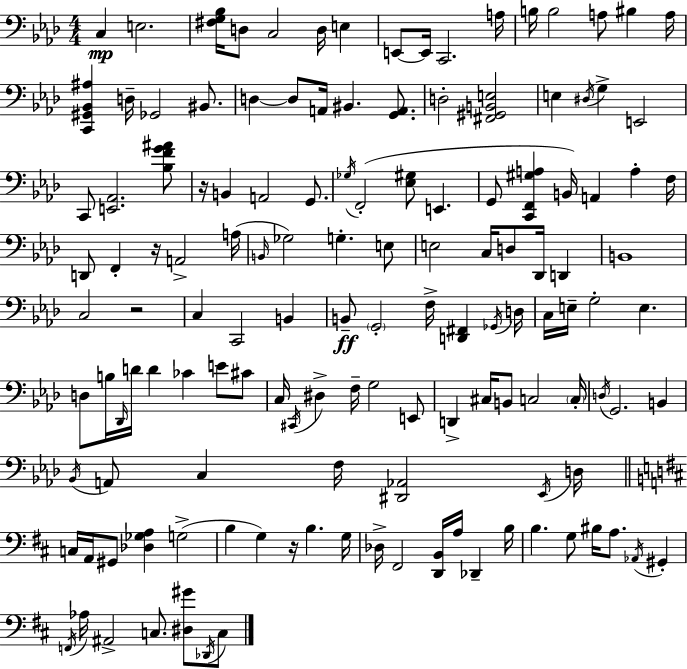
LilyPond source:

{
  \clef bass
  \numericTimeSignature
  \time 4/4
  \key f \minor
  c4\mp e2. | <fis g bes>16 d8 c2 d16 e4 | e,8~ e,16 c,2. a16 | b16 b2 a8 bis4 a16 | \break <c, gis, bes, ais>4 d16-- ges,2 bis,8. | d4~ d8 a,16 bis,4. <g, a,>8. | d2-. <fis, gis, b, e>2 | e4 \acciaccatura { dis16 } g4-> e,2 | \break c,8 <e, aes,>2. <bes f' g' ais'>8 | r16 b,4 a,2 g,8. | \acciaccatura { ges16 } f,2-.( <ees gis>8 e,4. | g,8 <c, f, gis a>4 b,16) a,4 a4-. f16 | \break d,8 f,4-. r16 a,2-> a16( | \grace { b,16 } ges2) g4.-. e8 | e2 c16 d8 des,16 d,4 | b,1 | \break c2 r2 | c4 c,2 b,4 | b,8--\ff \parenthesize g,2-. f16-> <d, fis,>4 \acciaccatura { ges,16 } d16 | c16 e16-- g2-. e4. | \break d8 b16 \grace { des,16 } d'16 d'4 ces'4 e'8 cis'8 | c16 \acciaccatura { cis,16 } dis4-> f16-- g2 e,8 | d,4-> cis16 b,8 c2 \parenthesize c16-. | \acciaccatura { d16 } g,2. b,4 | \break \acciaccatura { bes,16 } a,8 c4 f16 <dis, aes,>2 \acciaccatura { ees,16 } d16 | \bar "||" \break \key d \major c16 a,16 gis,8 <des ges a>4 g2->( | b4 g4) r16 b4. g16 | des16-> fis,2 <d, b,>16 a16 des,4-- b16 | b4. g8 bis16 a8. \acciaccatura { aes,16 } gis,4-. | \break \acciaccatura { f,16 } aes16 ais,2-> c8. <dis gis'>8 \acciaccatura { des,16 } c8 | \bar "|."
}